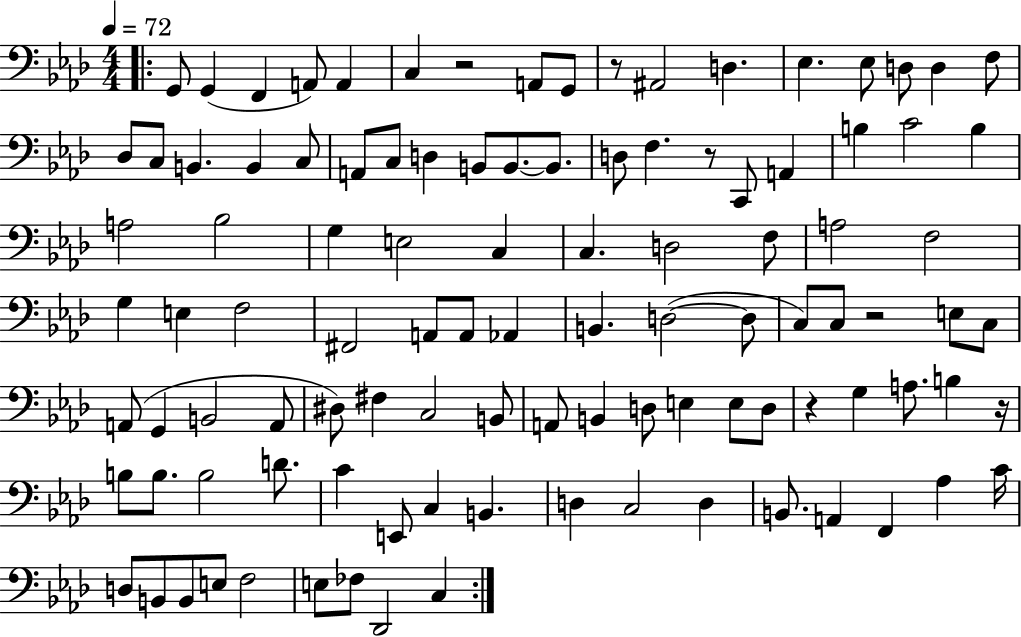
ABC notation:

X:1
T:
M:4/4
L:1/8
Q:1/4=72
K:Ab clef=bass
|: G,, (G,,2 F,,2 =A,,) =A,,2 | C,2 z4 =A,, G,, | z ^A,,4 =D,3 | E,3 E, =D, =D,2 F, |
D, C, =B,,3 =B,,2 C, | =A,, C, =D,2 =B,, =B,,3/2- =B,,3/2 | =D, F,3 z C,, =A,,2 | =B,2 C4 =B,2 |
=A,4 B,4 | G,2 =E,4 C,2 | C,3 =D,4 F, | =A,4 F,4 |
G,2 =E,2 F,4 | ^F,,4 =A,, =A,, _A,,2 | =B,,3 (=D,4- =D, | C,) C, z4 =E, C, |
(=A,, G,,2 =B,,4 =A,, | ^D,) ^F,2 C,4 =B,, | =A,, =B,,2 =D, =E,2 =E, =D, | z2 G,2 =A,3/2 =B,2 z/2 |
=B, =B,3/2 =B,4 =D3/2 | C2 =E,, C,2 =B,,3 | =D,2 C,4 =D,2 | =B,,3/2 =A,,2 F,,2 _A,2 C/2 |
=D, =B,, =B,, =E, F,4 | =E, _F, D,,4 C,2 :|